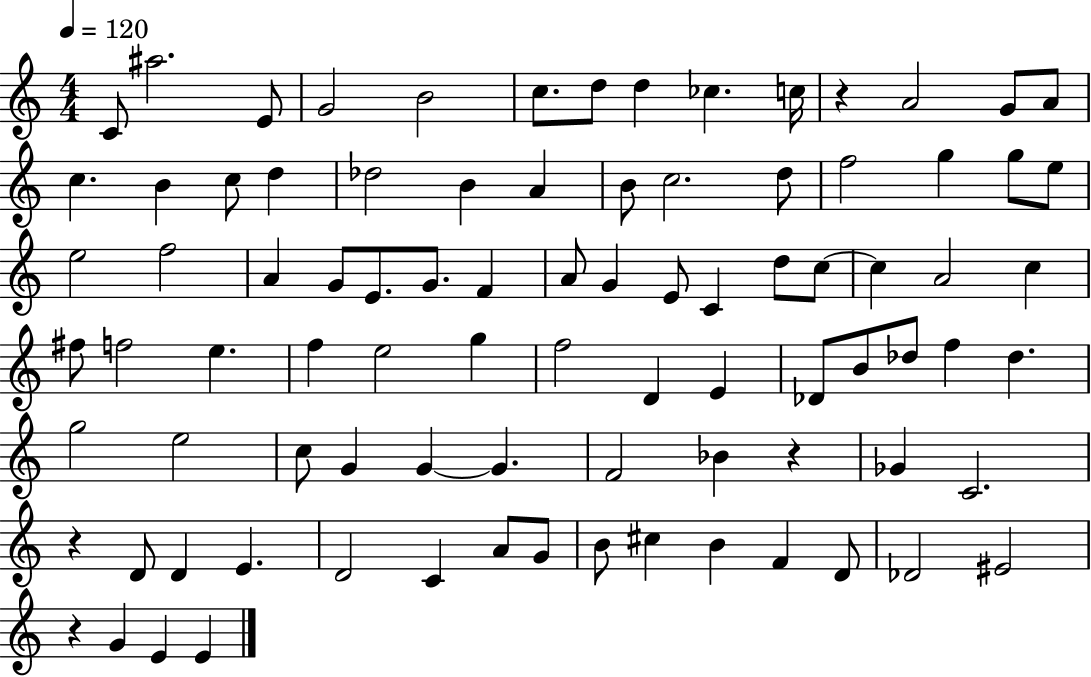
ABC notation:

X:1
T:
M:4/4
L:1/8
Q:1/4=120
K:C
C ^a6 E | G4 B4 | c3/2 d d2 _c3 =c/2 | z2 A4 G A |
c3 B2 c d2 | _d4 B2 A2 | B c6 d | f4 g2 g e |
e4 f4 | A2 G E3/2 G3/2 F2 | A G2 E C2 d c- | c2 A4 c2 |
^f =f4 e3 | f2 e4 g2 | f4 D2 E2 | _D B _d f2 _d3 |
g4 e4 | c G2 G2- G3 | F4 _B2 z2 | _G2 C6 |
z2 D D2 E3 | D4 C2 A G | B ^c2 B2 F2 D | _D4 ^E4 |
z2 G2 E2 E2 |]